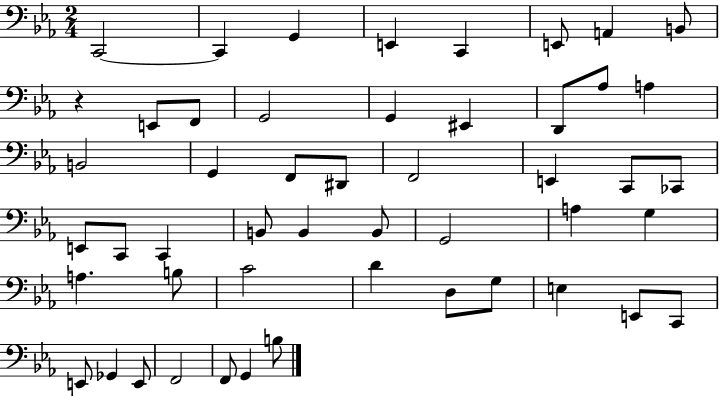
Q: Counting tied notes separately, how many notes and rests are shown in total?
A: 50